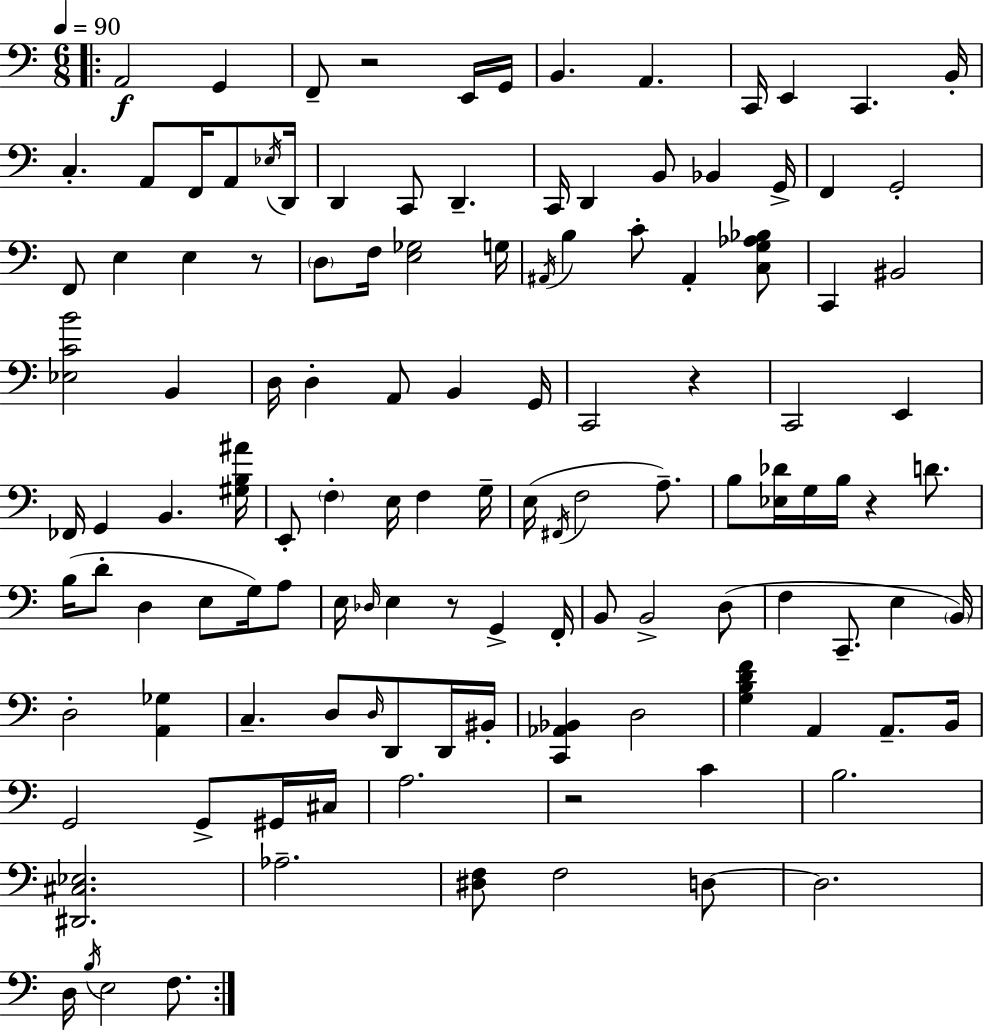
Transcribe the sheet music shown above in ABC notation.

X:1
T:
M:6/8
L:1/8
Q:1/4=90
K:C clef=bass
|: !f!A,,4 G,,2 | !tenuto!F,, z4 E,,/2 G,,/2 | B,,3 A,,3 | C,,/2 E,,2 C,,3 .B,,/2 |
.C,3 A,, F,,/2 A,, {/_E,/2} D,,/2 | D,,2 C,, !tenuto!D,,3 | C,,/2 D,,2 B,, _B,,2 !accent!G,,/2 | F,,2 .G,,4 |
F,, E,2 E,2 z | D, F,/2 [E,_G,]4 =G,/2 | {/^A,,/2} B,2 .C .^A,,2 [C,G,_A,_B,] | C,,2 ^B,,4 |
[_E,CB]4 B,,2 | D,/2 .D,2 A,, B,,2 G,,/2 | C,,4 z2 | C,,4 E,,2 |
_F,,/2 G,,2 B,,3 [^G,B,^A]/2 | .E,, .F,2 E,/2 F,2 !tenuto!G,/2 | (E,/2 {/^F,,/2} =F,4 !tenuto!A,3/2) | B, [_E,_D]/2 G,/2 B,/2 z2 =D3/2 |
(B,/2 .D D,2 E, G,/2) A, | E,/2 {_D,/2} E,2 z !accent!G,,2 .F,,/2 | B,, !accent!B,,4 (D, | F,2 !tenuto!C,,3/2 E,2 B,,/2) |
.D,4 [A,,_G,]2 | !tenuto!C,3 D, {D,/2} D,, D,,/2 .^B,,/2 | [C,,_A,,_B,,]2 D,4 | [G,B,DF]2 A,,2 !tenuto!A,,3/2 B,,/2 |
G,,4 !accent!G,, ^G,,/2 ^C,/2 | A,6 | z4 C2 | B,6 |
[^D,,^C,_E,]6 | !tenuto!_A,6 | [^D,F,] F,4 =D,- | D,6 |
D,/2 {/B,/2} E,4 F,3/2 :|